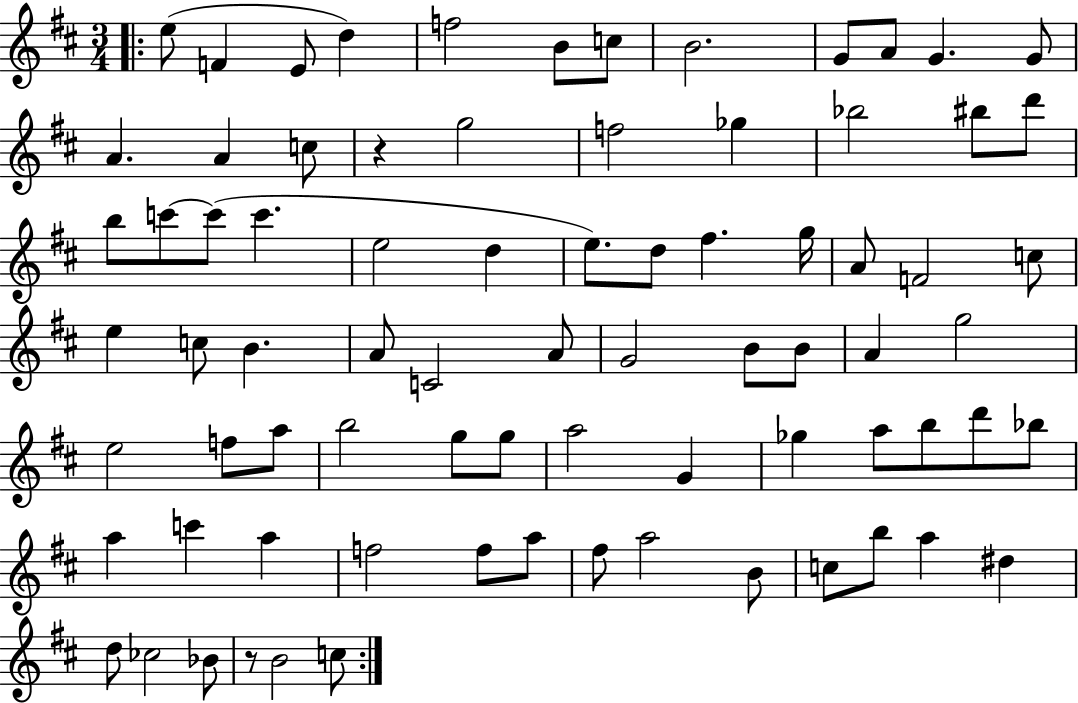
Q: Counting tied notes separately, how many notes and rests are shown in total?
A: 78